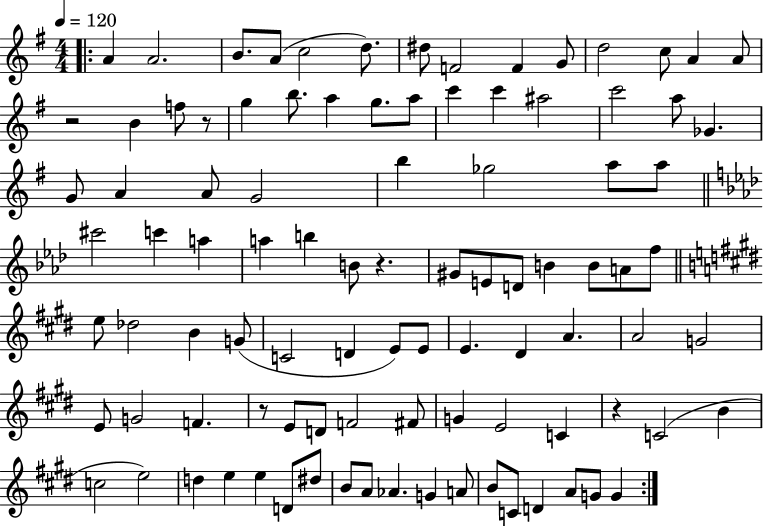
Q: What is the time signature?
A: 4/4